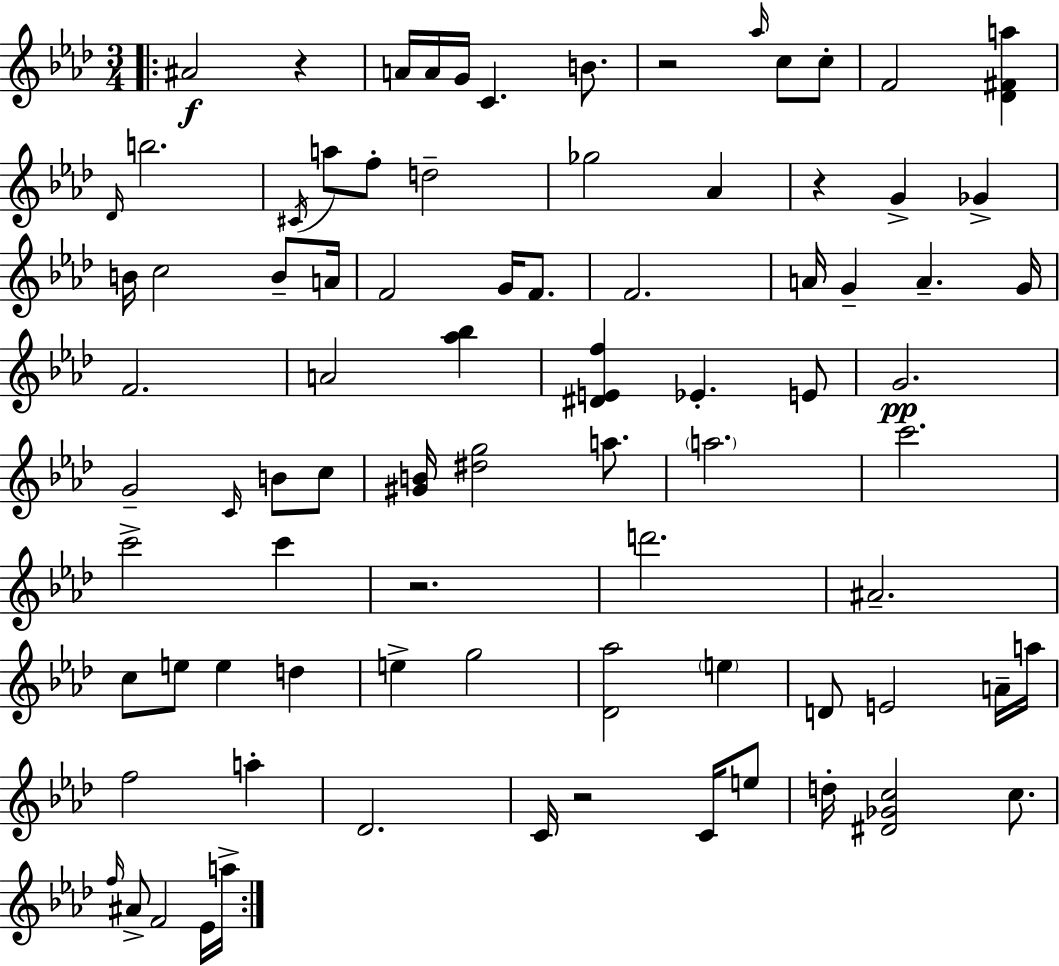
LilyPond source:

{
  \clef treble
  \numericTimeSignature
  \time 3/4
  \key f \minor
  \repeat volta 2 { \bar ".|:" ais'2\f r4 | a'16 a'16 g'16 c'4. b'8. | r2 \grace { aes''16 } c''8 c''8-. | f'2 <des' fis' a''>4 | \break \grace { des'16 } b''2. | \acciaccatura { cis'16 } a''8 f''8-. d''2-- | ges''2 aes'4 | r4 g'4-> ges'4-> | \break b'16 c''2 b'8-- a'16 | f'2 g'16 f'8. | f'2. | a'16 g'4-- a'4.-- g'16 | \break f'2. | a'2 <aes'' bes''>4 | <dis' e' f''>4 ees'4.-. e'8 | g'2.\pp | \break g'2-- \grace { c'16 } b'8 c''8 | <gis' b'>16 <dis'' g''>2 a''8. | \parenthesize a''2. | c'''2. | \break c'''2-> c'''4 | r2. | d'''2. | ais'2.-- | \break c''8 e''8 e''4 d''4 | e''4-> g''2 | <des' aes''>2 \parenthesize e''4 | d'8 e'2 a'16-- a''16 | \break f''2 a''4-. | des'2. | c'16 r2 c'16 e''8 | d''16-. <dis' ges' c''>2 c''8. | \break \grace { f''16 } ais'8-> f'2 ees'16 a''16-> | }
}